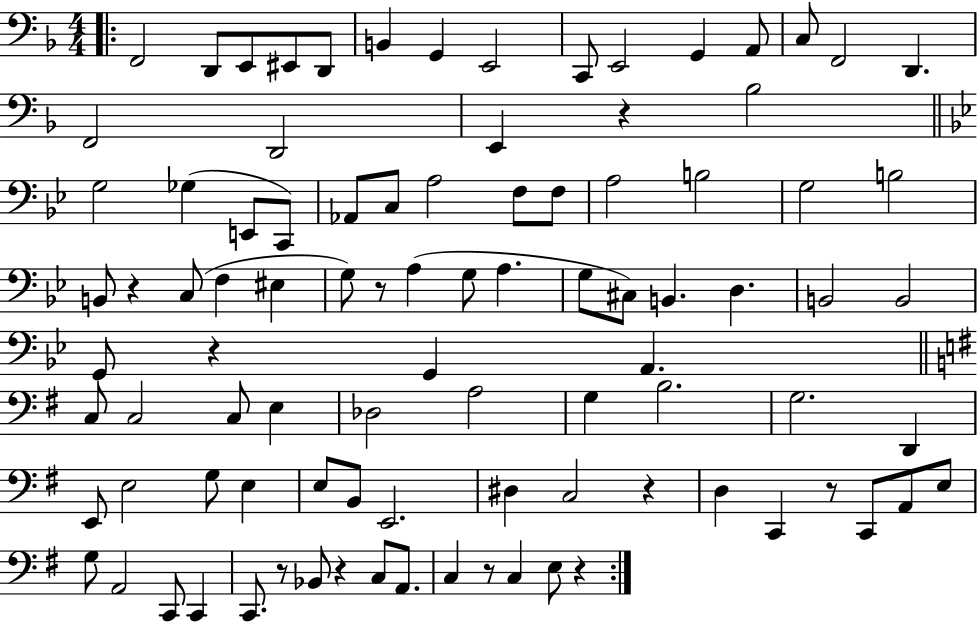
{
  \clef bass
  \numericTimeSignature
  \time 4/4
  \key f \major
  \repeat volta 2 { \bar ".|:" f,2 d,8 e,8 eis,8 d,8 | b,4 g,4 e,2 | c,8 e,2 g,4 a,8 | c8 f,2 d,4. | \break f,2 d,2 | e,4 r4 bes2 | \bar "||" \break \key bes \major g2 ges4( e,8 c,8) | aes,8 c8 a2 f8 f8 | a2 b2 | g2 b2 | \break b,8 r4 c8( f4 eis4 | g8) r8 a4( g8 a4. | g8 cis8) b,4. d4. | b,2 b,2 | \break g,8 r4 g,4 a,4. | \bar "||" \break \key g \major c8 c2 c8 e4 | des2 a2 | g4 b2. | g2. d,4 | \break e,8 e2 g8 e4 | e8 b,8 e,2. | dis4 c2 r4 | d4 c,4 r8 c,8 a,8 e8 | \break g8 a,2 c,8 c,4 | c,8. r8 bes,8 r4 c8 a,8. | c4 r8 c4 e8 r4 | }
}